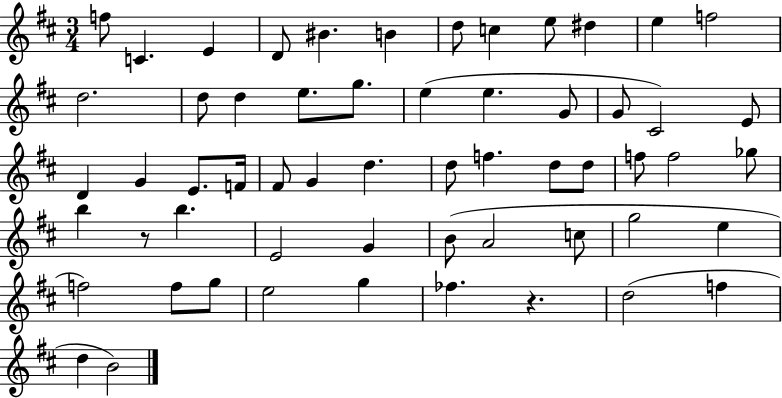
F5/e C4/q. E4/q D4/e B#4/q. B4/q D5/e C5/q E5/e D#5/q E5/q F5/h D5/h. D5/e D5/q E5/e. G5/e. E5/q E5/q. G4/e G4/e C#4/h E4/e D4/q G4/q E4/e. F4/s F#4/e G4/q D5/q. D5/e F5/q. D5/e D5/e F5/e F5/h Gb5/e B5/q R/e B5/q. E4/h G4/q B4/e A4/h C5/e G5/h E5/q F5/h F5/e G5/e E5/h G5/q Fb5/q. R/q. D5/h F5/q D5/q B4/h